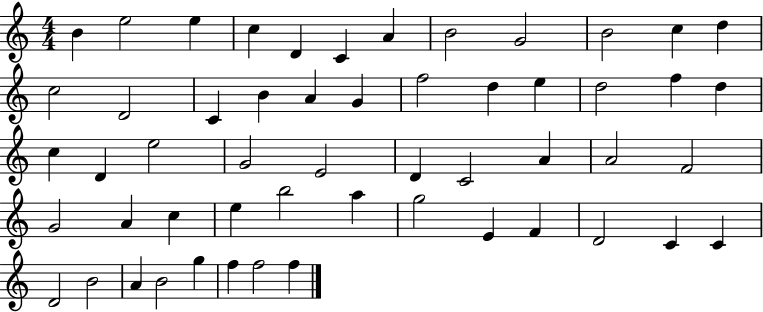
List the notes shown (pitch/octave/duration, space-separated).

B4/q E5/h E5/q C5/q D4/q C4/q A4/q B4/h G4/h B4/h C5/q D5/q C5/h D4/h C4/q B4/q A4/q G4/q F5/h D5/q E5/q D5/h F5/q D5/q C5/q D4/q E5/h G4/h E4/h D4/q C4/h A4/q A4/h F4/h G4/h A4/q C5/q E5/q B5/h A5/q G5/h E4/q F4/q D4/h C4/q C4/q D4/h B4/h A4/q B4/h G5/q F5/q F5/h F5/q